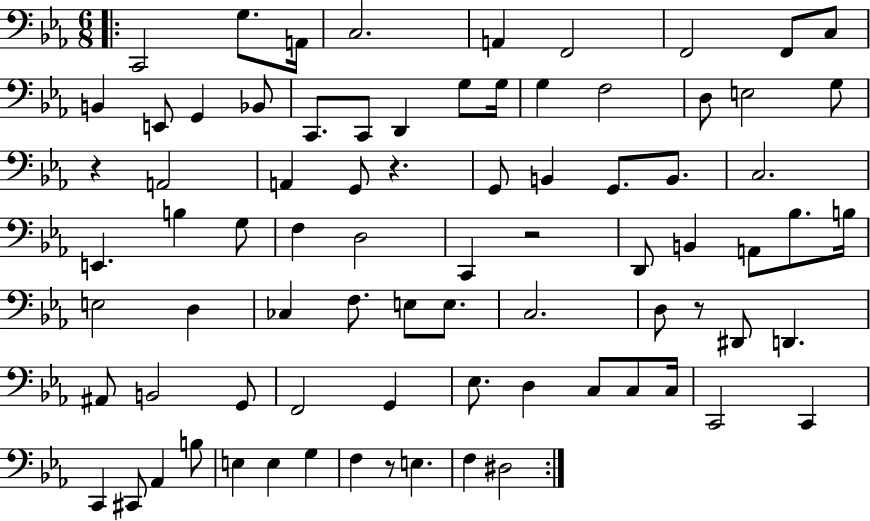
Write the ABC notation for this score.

X:1
T:
M:6/8
L:1/8
K:Eb clef=bass
|: C,,4 G,3/2 =A,,/2 | C,6 | =A,,2 F,,4 | F,,4 F,, C, |
=B,,2 =E,, G,,2 _B,, | C,,3/2 C,, D,,2 G, G,/2 | G,2 F,4 | D, =E,4 G, |
z2 =A,,4 | =A,,2 G,, z3 | G,, =B,,2 G,,3/2 =B,,3/2 | C,6 |
=E,,3 =B,2 G, | F,2 D,4 | C,,2 z4 | D,, =B,,2 =A,, _B,3/2 =B,/2 |
=E,4 D,2 | _C,2 F,3/2 =E, =E,3/2 | C,6 | D, z ^D,, =D,,3 |
^A,, =B,,4 G,, | F,,4 G,,2 | E,3/2 D,2 C, C, C,/2 | C,,4 C,,2 |
C,,2 ^C,, A,,2 =B, | =E,2 =E,2 G,2 | F,2 z =E,3 | F,2 ^D,4 :|